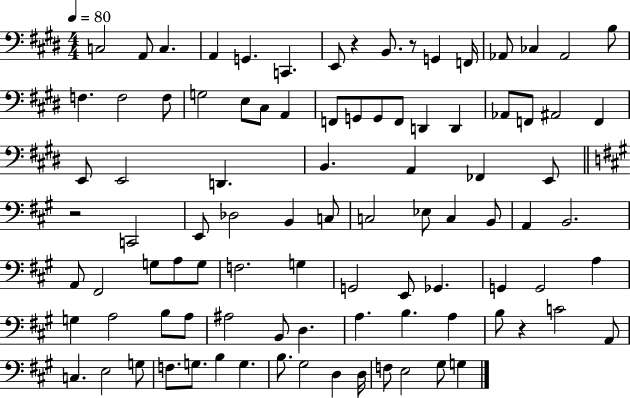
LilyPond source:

{
  \clef bass
  \numericTimeSignature
  \time 4/4
  \key e \major
  \tempo 4 = 80
  c2 a,8 c4. | a,4 g,4. c,4. | e,8 r4 b,8. r8 g,4 f,16 | aes,8 ces4 aes,2 b8 | \break f4. f2 f8 | g2 e8 cis8 a,4 | f,8 g,8 g,8 f,8 d,4 d,4 | aes,8 f,8 ais,2 f,4 | \break e,8 e,2 d,4. | b,4. a,4 fes,4 e,8 | \bar "||" \break \key a \major r2 c,2 | e,8 des2 b,4 c8 | c2 ees8 c4 b,8 | a,4 b,2. | \break a,8 fis,2 g8 a8 g8 | f2. g4 | g,2 e,8 ges,4. | g,4 g,2 a4 | \break g4 a2 b8 a8 | ais2 b,8 d4. | a4. b4. a4 | b8 r4 c'2 a,8 | \break c4. e2 g8 | f8. g8. b4 g4. | b8. gis2 d4 d16 | f8 e2 gis8 g4 | \break \bar "|."
}